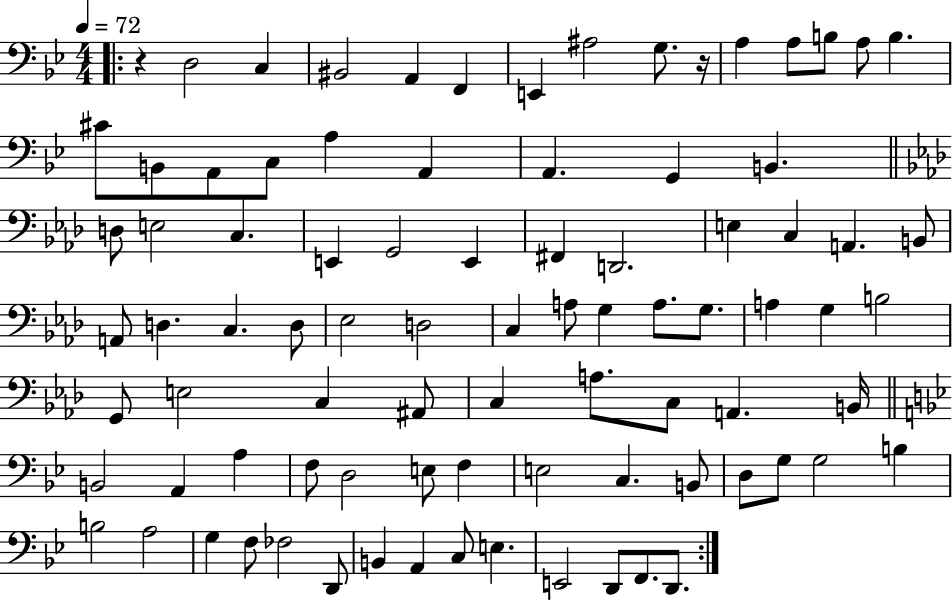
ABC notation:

X:1
T:
M:4/4
L:1/8
Q:1/4=72
K:Bb clef=bass
|: z2 D,4 C,2 | ^B,,4 A,,2 F,,2 | =E,,2 ^A,4 G,3/2 z/2 | A,2 A, =B, A, =B,3 |
^C =B,, A,, =C, A,2 A,,2 | A,,3 G,,2 =B,,3 ||
K:Fm clef=bass
=D, =E,4 C,3 | =E,,2 G,,4 =E,,2 | ^F,,2 =D,,6 | =E,2 C,2 =A,,3 =B,, |
=A,, =D,3 C,3 =D, | E,4 =D,4 | C,2 =A, G,2 =A,3/2 G,3/2 | =A,2 G,2 =B,4 |
G,, =E,4 C,2 ^A,, | C,2 =A,3/2 C, =A,,3 =B,,/2 ||
K:Gm clef=bass
=B,,4 A,,2 A,2 | F, D,4 =E, F,2 | =E,4 C,3 =B,, | D, G, G,4 =B,2 |
=B,4 A,4 | G,2 F, _F,4 D,, | =B,,2 A,,2 C, =E,3 | =E,,4 D,, F,,3/2 D,,3/2 :|